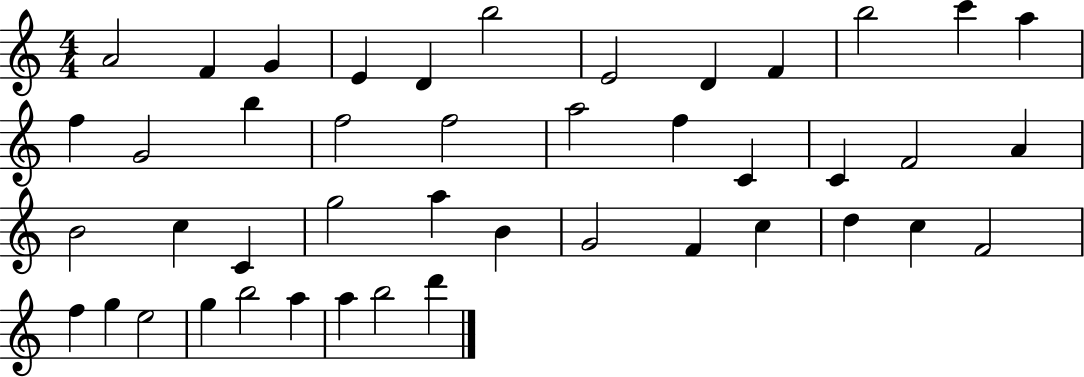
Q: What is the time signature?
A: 4/4